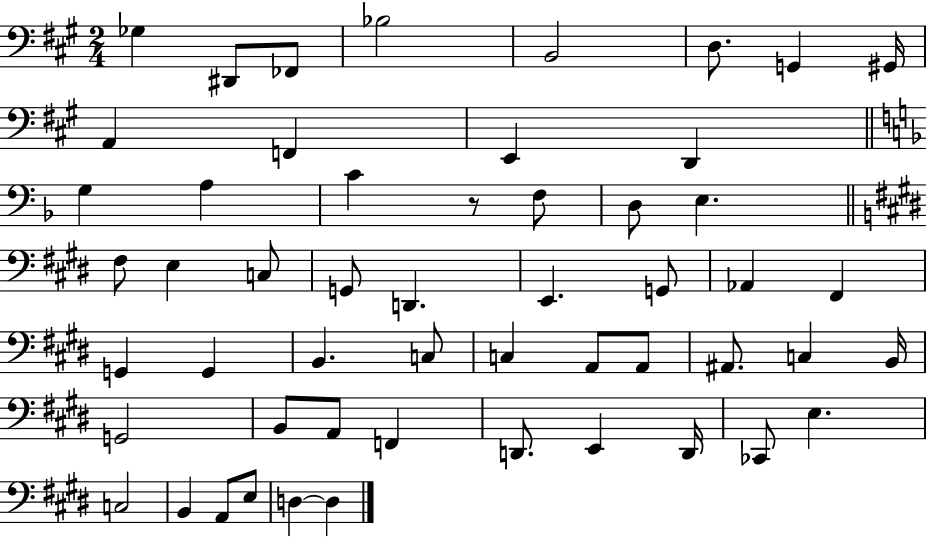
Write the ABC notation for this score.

X:1
T:
M:2/4
L:1/8
K:A clef=bass
_G,2 ^D,, _F,, | _B,4 | B,,4 | D,3/2 =G,,2 ^G,,/2 |
A,,2 =F,,2 | E,,2 D,,2 ||
K:Dm clef=bass
G,2 A,2 | C2 z F, | D, E,3 ||
K:E clef=bass
F, E,2 =C, | =G,, =D,,3 | E,,3 =G,, | _A,,2 F,,2 |
=G,,2 =G,,2 | B,,3 =C, | =C,2 A,, A,, | ^A,,3/2 =C,2 B,,/2 |
=G,,4 | B,, A,, =F,,2 | =D,,3/2 E,,2 =D,,/2 | _C,, E,3 |
=C,4 | B,,2 A,, E, | =D,2- =D,2 |]